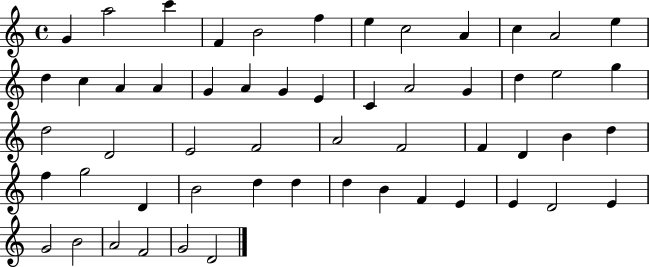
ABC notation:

X:1
T:
M:C
L:1/8
K:C
G2 a4 c'2 | F2 B4 f2 | e2 c4 A2 | c2 A4 e2 |
d2 c2 A2 A2 | G2 A2 G2 E2 | C2 A4 G2 | d2 e4 g2 |
d4 D4 | E4 F4 | A4 F4 | F2 D2 B2 d2 |
f2 g4 D2 | B4 d2 d2 | d2 B2 F2 E2 | E2 D4 E2 |
G4 B4 | A4 F4 | G4 D4 |]